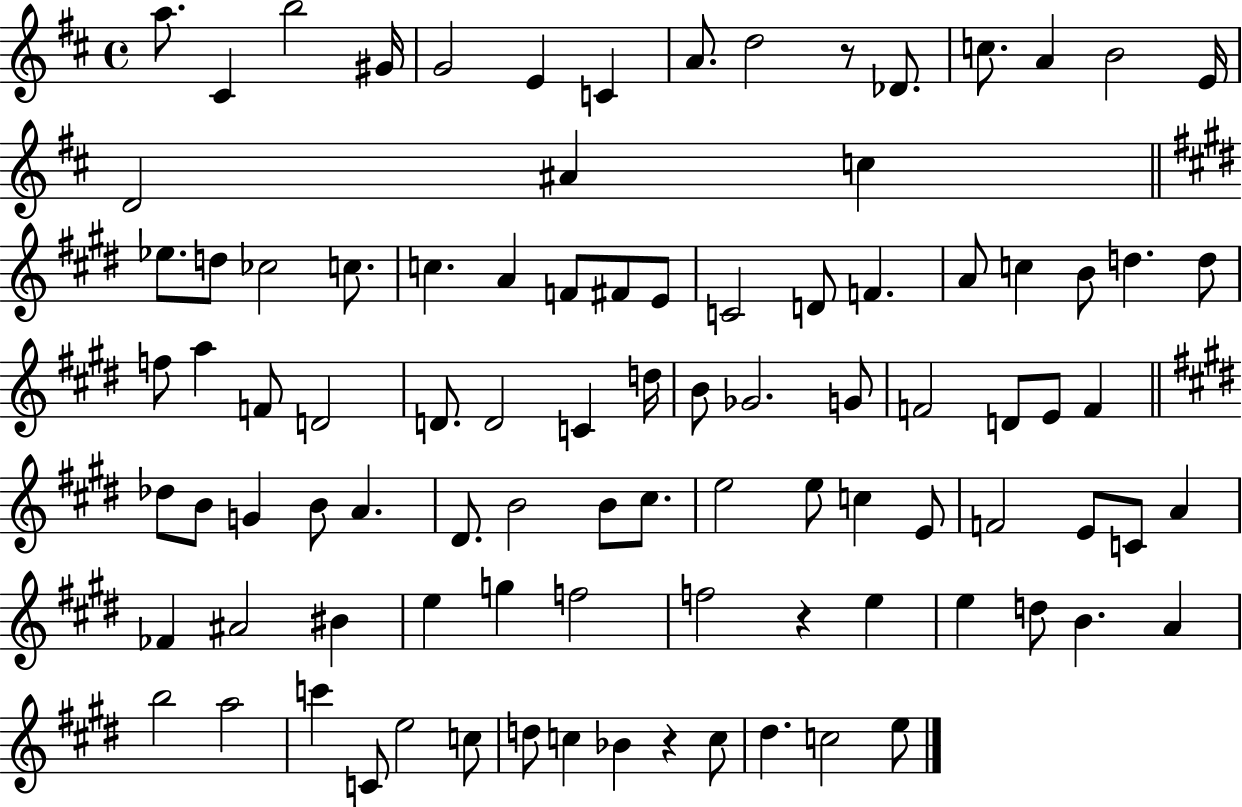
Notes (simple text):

A5/e. C#4/q B5/h G#4/s G4/h E4/q C4/q A4/e. D5/h R/e Db4/e. C5/e. A4/q B4/h E4/s D4/h A#4/q C5/q Eb5/e. D5/e Cb5/h C5/e. C5/q. A4/q F4/e F#4/e E4/e C4/h D4/e F4/q. A4/e C5/q B4/e D5/q. D5/e F5/e A5/q F4/e D4/h D4/e. D4/h C4/q D5/s B4/e Gb4/h. G4/e F4/h D4/e E4/e F4/q Db5/e B4/e G4/q B4/e A4/q. D#4/e. B4/h B4/e C#5/e. E5/h E5/e C5/q E4/e F4/h E4/e C4/e A4/q Fb4/q A#4/h B#4/q E5/q G5/q F5/h F5/h R/q E5/q E5/q D5/e B4/q. A4/q B5/h A5/h C6/q C4/e E5/h C5/e D5/e C5/q Bb4/q R/q C5/e D#5/q. C5/h E5/e